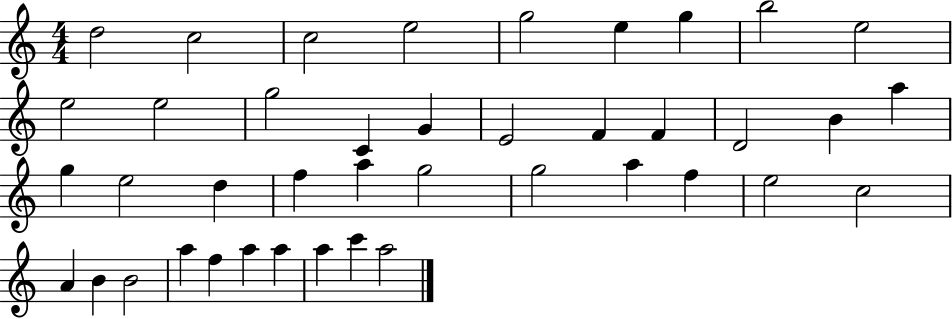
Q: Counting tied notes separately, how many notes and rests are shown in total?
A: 41